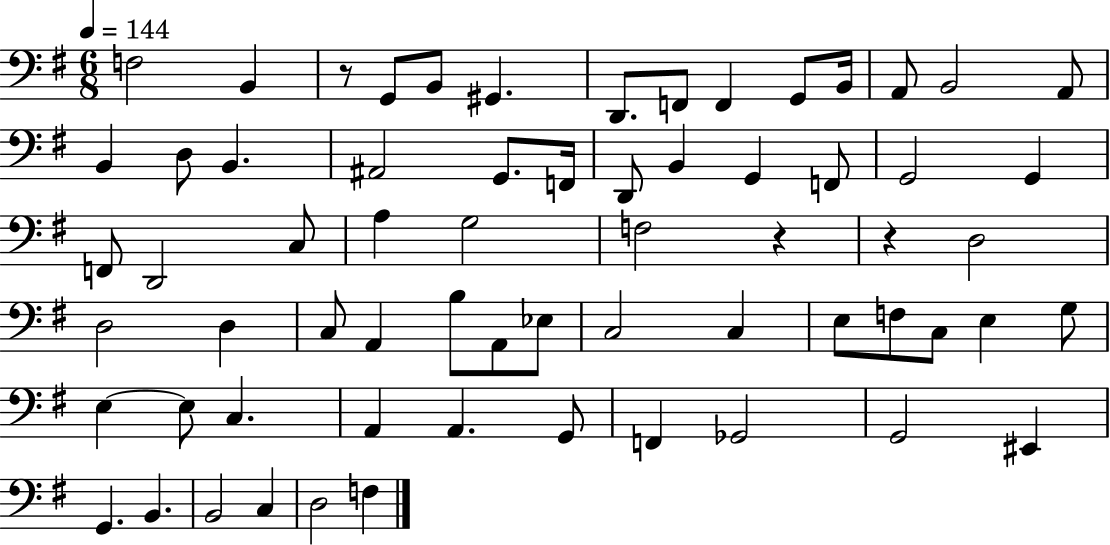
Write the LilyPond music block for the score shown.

{
  \clef bass
  \numericTimeSignature
  \time 6/8
  \key g \major
  \tempo 4 = 144
  f2 b,4 | r8 g,8 b,8 gis,4. | d,8. f,8 f,4 g,8 b,16 | a,8 b,2 a,8 | \break b,4 d8 b,4. | ais,2 g,8. f,16 | d,8 b,4 g,4 f,8 | g,2 g,4 | \break f,8 d,2 c8 | a4 g2 | f2 r4 | r4 d2 | \break d2 d4 | c8 a,4 b8 a,8 ees8 | c2 c4 | e8 f8 c8 e4 g8 | \break e4~ e8 c4. | a,4 a,4. g,8 | f,4 ges,2 | g,2 eis,4 | \break g,4. b,4. | b,2 c4 | d2 f4 | \bar "|."
}